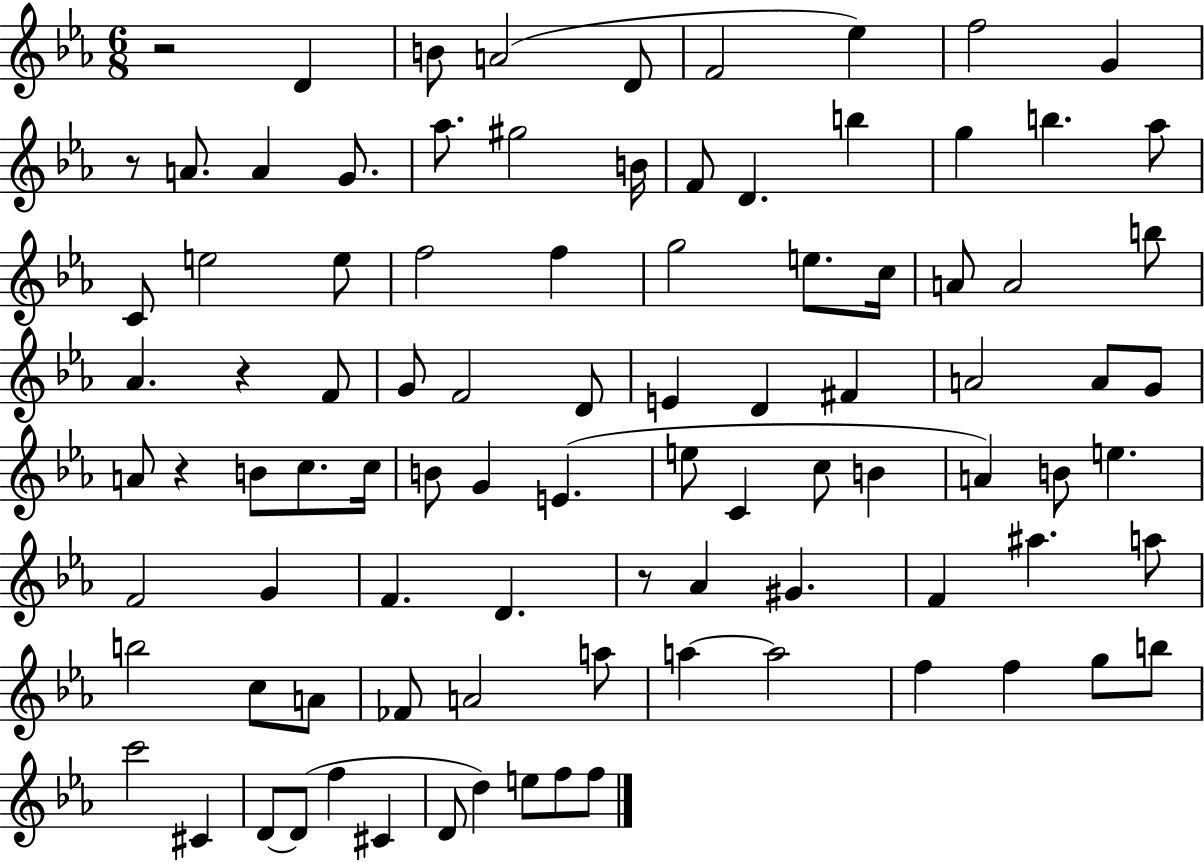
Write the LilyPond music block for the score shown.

{
  \clef treble
  \numericTimeSignature
  \time 6/8
  \key ees \major
  r2 d'4 | b'8 a'2( d'8 | f'2 ees''4) | f''2 g'4 | \break r8 a'8. a'4 g'8. | aes''8. gis''2 b'16 | f'8 d'4. b''4 | g''4 b''4. aes''8 | \break c'8 e''2 e''8 | f''2 f''4 | g''2 e''8. c''16 | a'8 a'2 b''8 | \break aes'4. r4 f'8 | g'8 f'2 d'8 | e'4 d'4 fis'4 | a'2 a'8 g'8 | \break a'8 r4 b'8 c''8. c''16 | b'8 g'4 e'4.( | e''8 c'4 c''8 b'4 | a'4) b'8 e''4. | \break f'2 g'4 | f'4. d'4. | r8 aes'4 gis'4. | f'4 ais''4. a''8 | \break b''2 c''8 a'8 | fes'8 a'2 a''8 | a''4~ a''2 | f''4 f''4 g''8 b''8 | \break c'''2 cis'4 | d'8~ d'8( f''4 cis'4 | d'8 d''4) e''8 f''8 f''8 | \bar "|."
}